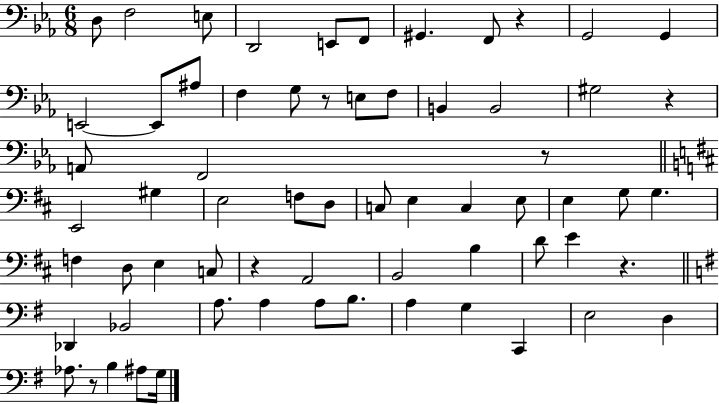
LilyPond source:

{
  \clef bass
  \numericTimeSignature
  \time 6/8
  \key ees \major
  d8 f2 e8 | d,2 e,8 f,8 | gis,4. f,8 r4 | g,2 g,4 | \break e,2~ e,8 ais8 | f4 g8 r8 e8 f8 | b,4 b,2 | gis2 r4 | \break a,8 f,2 r8 | \bar "||" \break \key b \minor e,2 gis4 | e2 f8 d8 | c8 e4 c4 e8 | e4 g8 g4. | \break f4 d8 e4 c8 | r4 a,2 | b,2 b4 | d'8 e'4 r4. | \break \bar "||" \break \key e \minor des,4 bes,2 | a8. a4 a8 b8. | a4 g4 c,4 | e2 d4 | \break aes8. r8 b4 ais8 g16 | \bar "|."
}